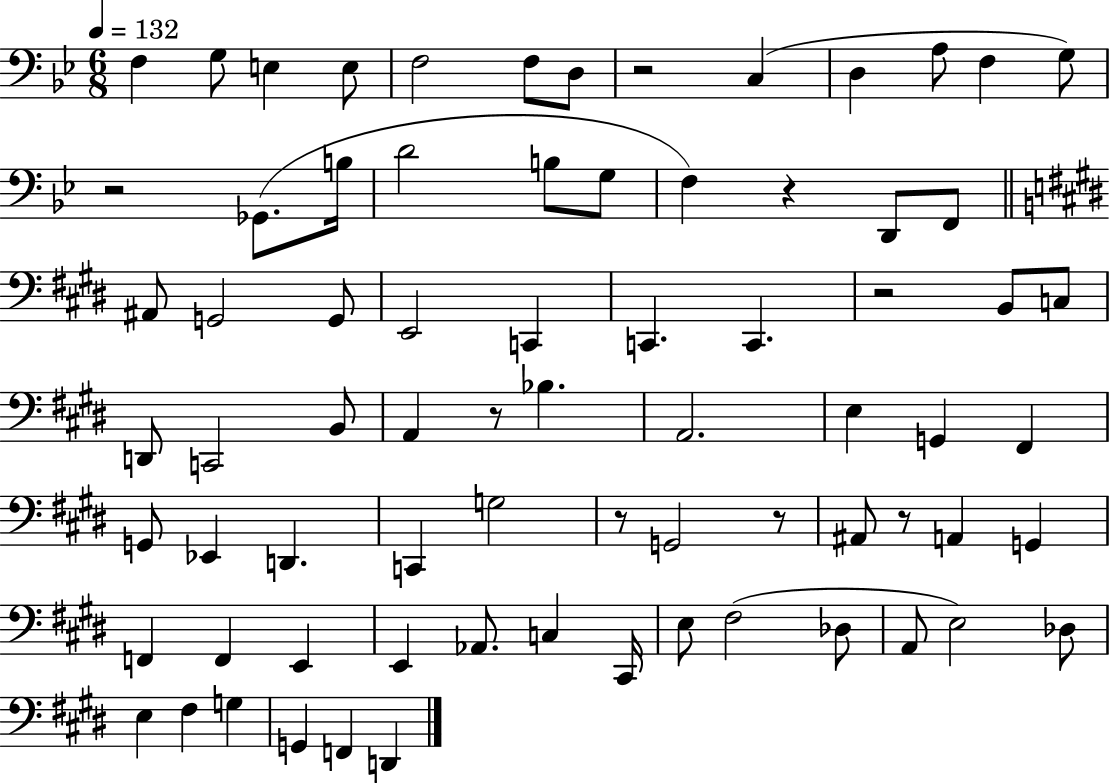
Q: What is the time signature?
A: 6/8